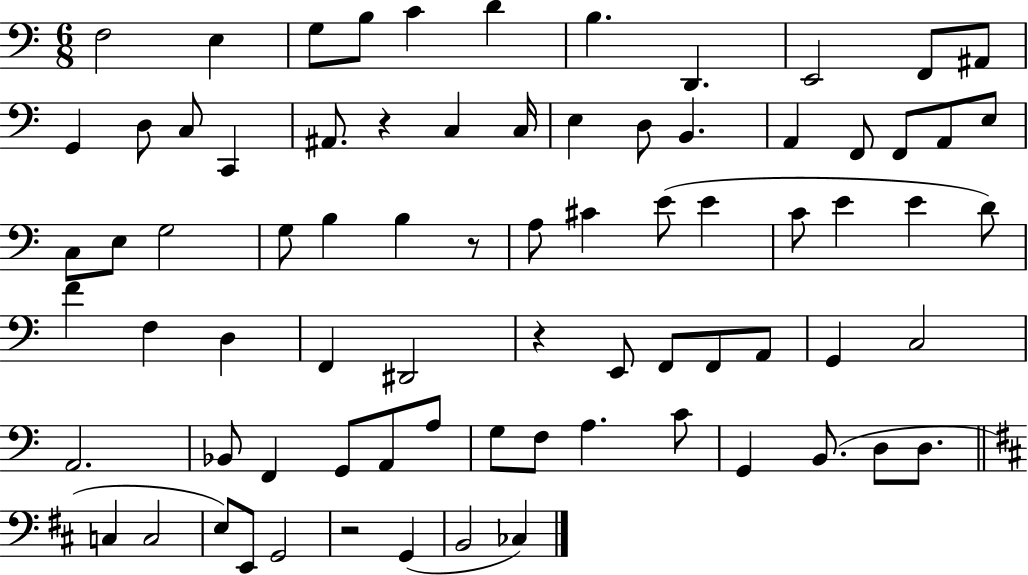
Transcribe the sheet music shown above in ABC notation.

X:1
T:
M:6/8
L:1/8
K:C clef=bass
F,4 E,2 | G, B, C2 D2 | B,3 D,,3 | E,,4 F,, ^A,, |
G,,2 D, C, C,,2 | ^A,,3/2 z2 C,2 C,/2 | E,2 D, B,,3 | A,,2 F,, F,, A,, E, |
C, E, G,4 | G, B,2 B,2 z | A, ^C2 (E E2 | C E2 E2 D) |
F2 F,2 D,2 | F,,2 ^D,,4 | z2 E,, F,, F,, A,, | G,,2 C,4 |
A,,6 | _B,, F,,2 G,, A,, A, | G, F, A,3 C | G,,2 (B,,3/2 D, D,3/2 ||
K:Bm clef=bass
=C,2 =C,4 | E,) E,, G,,4 | z4 (G,,2 | B,,4 _C,2) |]